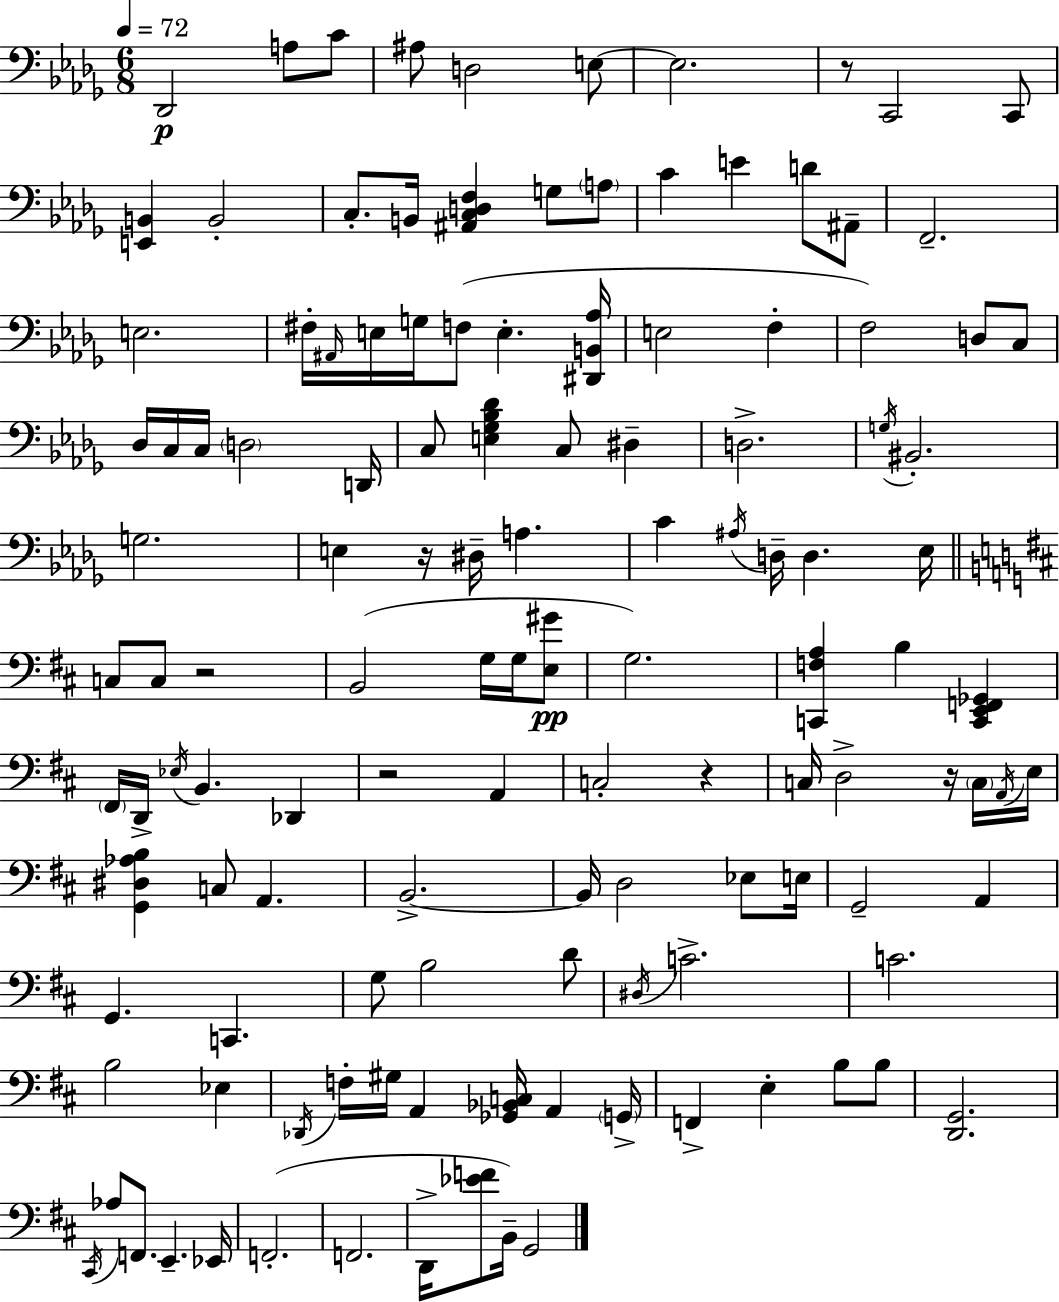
X:1
T:
M:6/8
L:1/8
Q:1/4=72
K:Bbm clef=bass
!p!D,,4 =A, C | ^A, =D,4 =E,- | =E,6 | z C,,4 C,, |
[=E,,=B,,]2 .=B,,4 | .C,3/2 =B,,/2 [^A,,C,=D,F,]2 =G, =A, | C2 =E2 =D !tenuto!^A,, | !tenuto!F,,6 |
=E,6 | .^F,/2 {^A,,/2} =E,/2 =G,/2 (=F, .=E,3 [^D,,=B,,_A,]/2 | =E,4 .F,2 | F,4) =D, C, |
D,/2 C,/2 C,/2 =D,4 =D,,/2 | C, [=E,G,B,D]2 C, !tenuto!^D,2 | !accent!=D,6 | {/=G,/2} .^B,,6 |
=G,6 | =E,2 z/2 !tenuto!^D,/2 =A,3 | C2 {/^A,/2} !tenuto!=D,/2 =D,3 E,/2 ||
K:D clef=bass
=C, =C, z4 | (B,,4 G,/2 G,/2 !pp![E,^G] | G,6) | [=C,,=F,A,]2 B,2 [=C,,E,,=F,,_G,,]2 |
F,,/2 !accent!D,,/2 {/_E,/2} B,,3 _D,,2 | z4 A,,2 | .=C,4 z2 | =C,/2 !accent!D,4 z/2 =C,/2 {/A,,/2} E,/2 |
[G,,^D,_A,B,]2 =C, =A,,3 | !accent!B,,6- | B,,/2 D,4 _E, =E,/2 | !tenuto!G,,4 A,,2 |
G,,3 =C,,3 | G, B,4 D | {/^D,/2} !accent!=C6 | =C6 |
B,4 _E,2 | {/_D,,/2} .=F,/2 ^G,/2 A,,2 [_G,,_B,,=C,]/2 A,,2 !accent!=G,,/2 | !accent!=F,,2 .E,2 B, B, | [D,,G,,]6 |
{/C,,/2} _A, =F,,3/2 !tenuto!E,,3 _E,,/2 | (.=F,,6 | =F,,6 | !accent!D,,/2 [_E=F] !tenuto!B,,/2) G,,4 |]